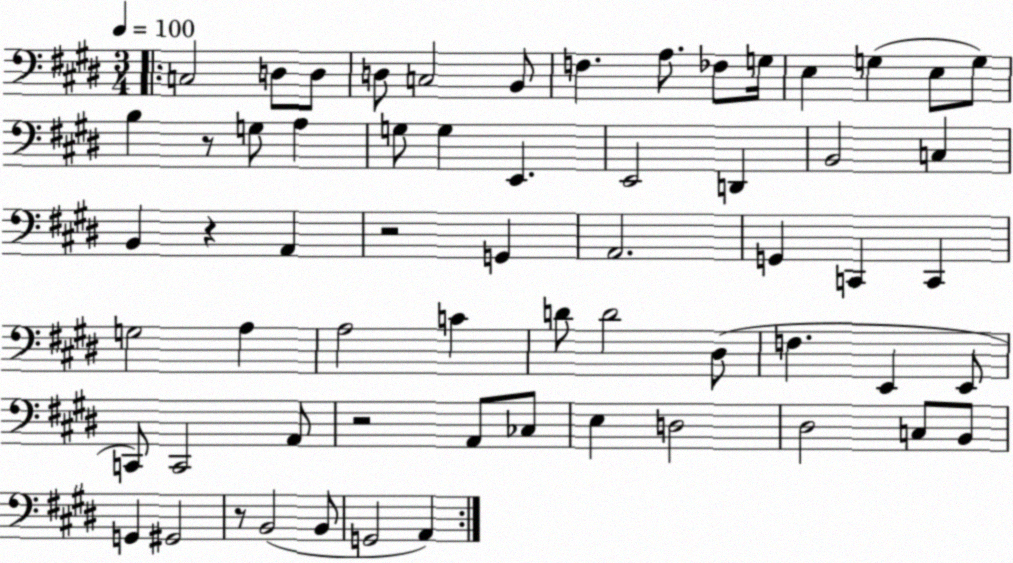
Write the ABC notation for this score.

X:1
T:
M:3/4
L:1/8
Q:1/4=100
K:E clef=bass
|: =C,4 =D, =D, | =D, =C,4 B,, | =F,3 A,3/2 _F, =G,/2 | E,2 (=G,2 E, =G,) |
B,2 z =G, A,2 | =G, =G,2 E,,3 | E,,4 =D,,2 | B,,4 =C,2 |
B,,2 z2 A,,2 | z4 =G,,2 | A,,6 | =G,,2 =C,,2 =C,,2 |
=G,4 A,2 | A,4 =C2 | =D =D4 (^D, | =F,3 E,,2 E,, |
=C,,) =C,,4 A,, | z4 A,, _C, | E,2 =D,4 | D,4 =C, B,, |
=G,,2 ^G,,4 | z (B,,4 B,, | =G,,4 A,,2) :|